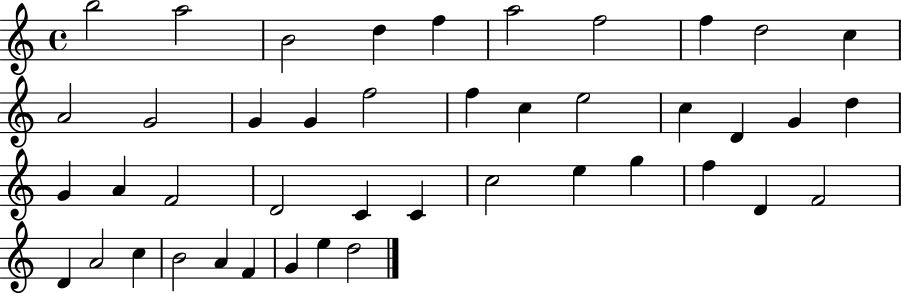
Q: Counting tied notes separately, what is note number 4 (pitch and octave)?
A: D5